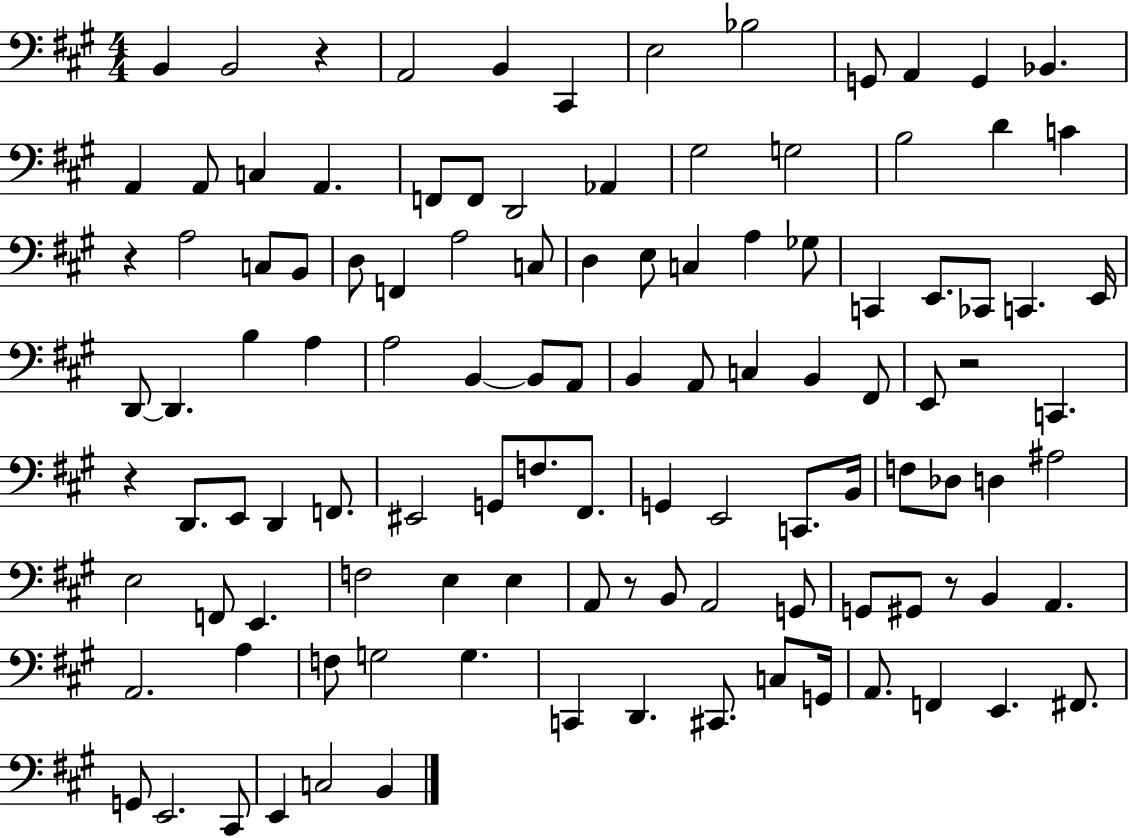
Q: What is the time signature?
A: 4/4